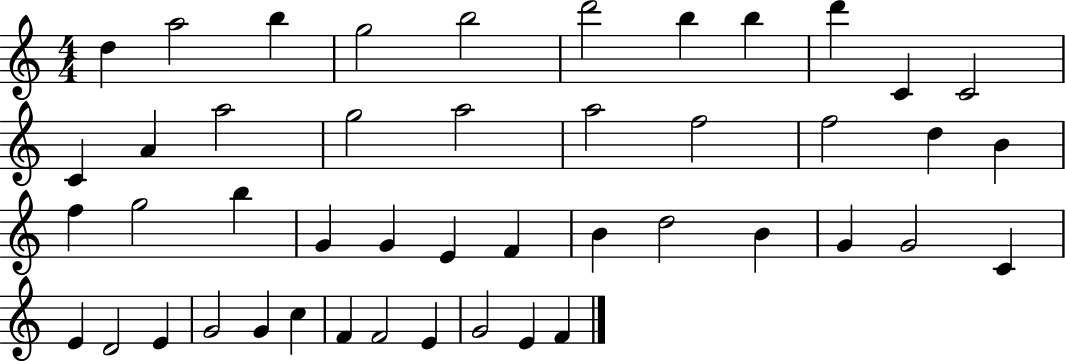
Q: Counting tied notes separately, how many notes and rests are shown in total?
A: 46